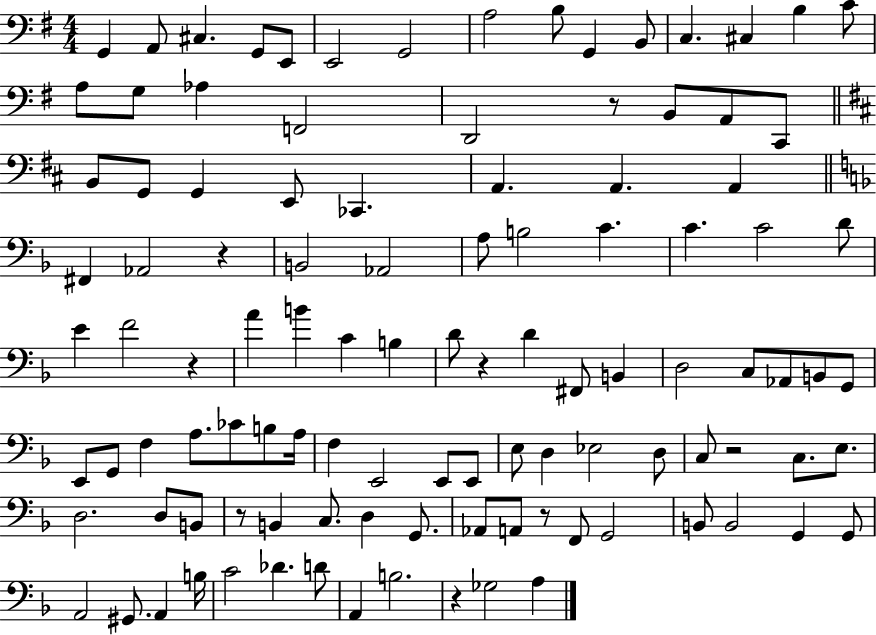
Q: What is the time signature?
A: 4/4